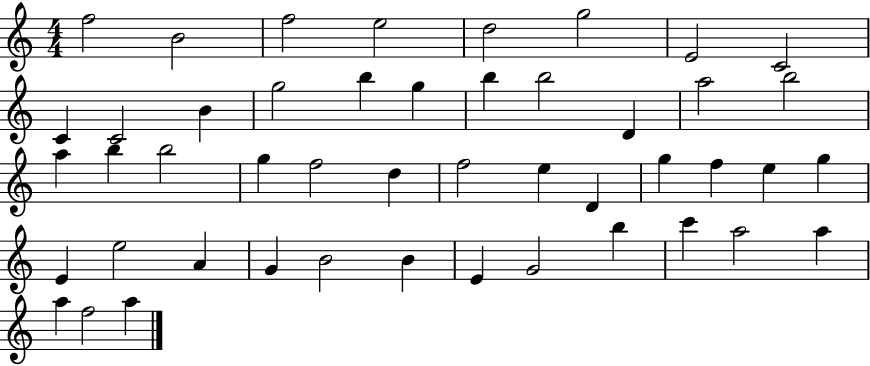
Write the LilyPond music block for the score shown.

{
  \clef treble
  \numericTimeSignature
  \time 4/4
  \key c \major
  f''2 b'2 | f''2 e''2 | d''2 g''2 | e'2 c'2 | \break c'4 c'2 b'4 | g''2 b''4 g''4 | b''4 b''2 d'4 | a''2 b''2 | \break a''4 b''4 b''2 | g''4 f''2 d''4 | f''2 e''4 d'4 | g''4 f''4 e''4 g''4 | \break e'4 e''2 a'4 | g'4 b'2 b'4 | e'4 g'2 b''4 | c'''4 a''2 a''4 | \break a''4 f''2 a''4 | \bar "|."
}